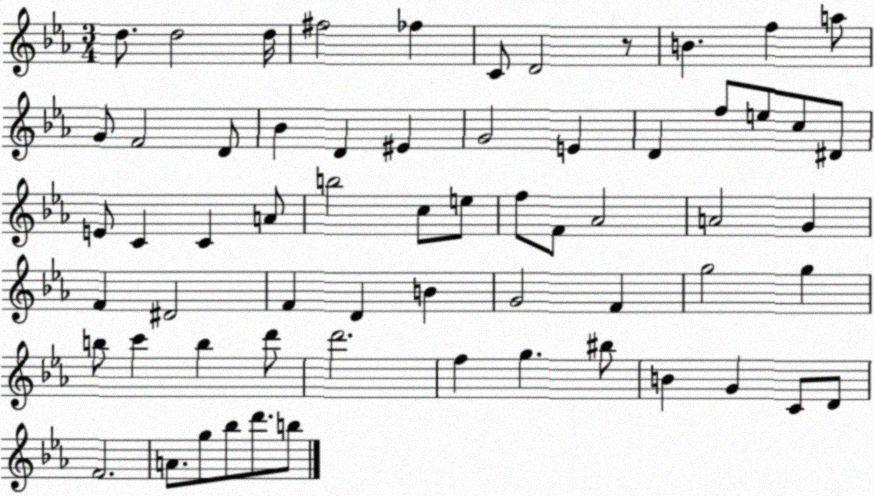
X:1
T:
M:3/4
L:1/8
K:Eb
d3/2 d4 d/2 | ^f4 _f2 | C D4 z | =B3 f2 =a |
G F4 D | B2 D2 ^E2 | G4 =E2 | D2 f =e c ^D |
=E C2 C2 =A | =b4 c =e | f F A4 | =A4 G2 |
F2 ^D4 | F2 D2 =B2 | G4 F2 | g4 g2 |
=b c'2 =b2 d' | d'6 | f2 g3 ^b | =B2 G2 C D |
F6 | =A3/2 g b d'3/2 =b |]